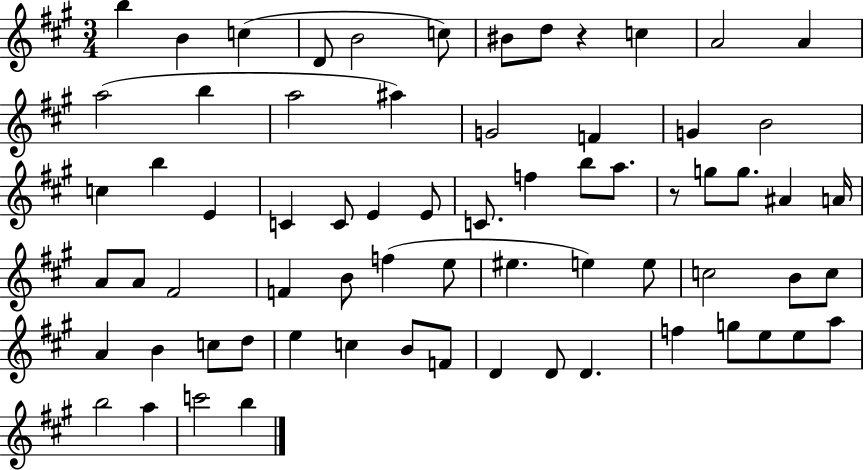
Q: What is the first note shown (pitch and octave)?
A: B5